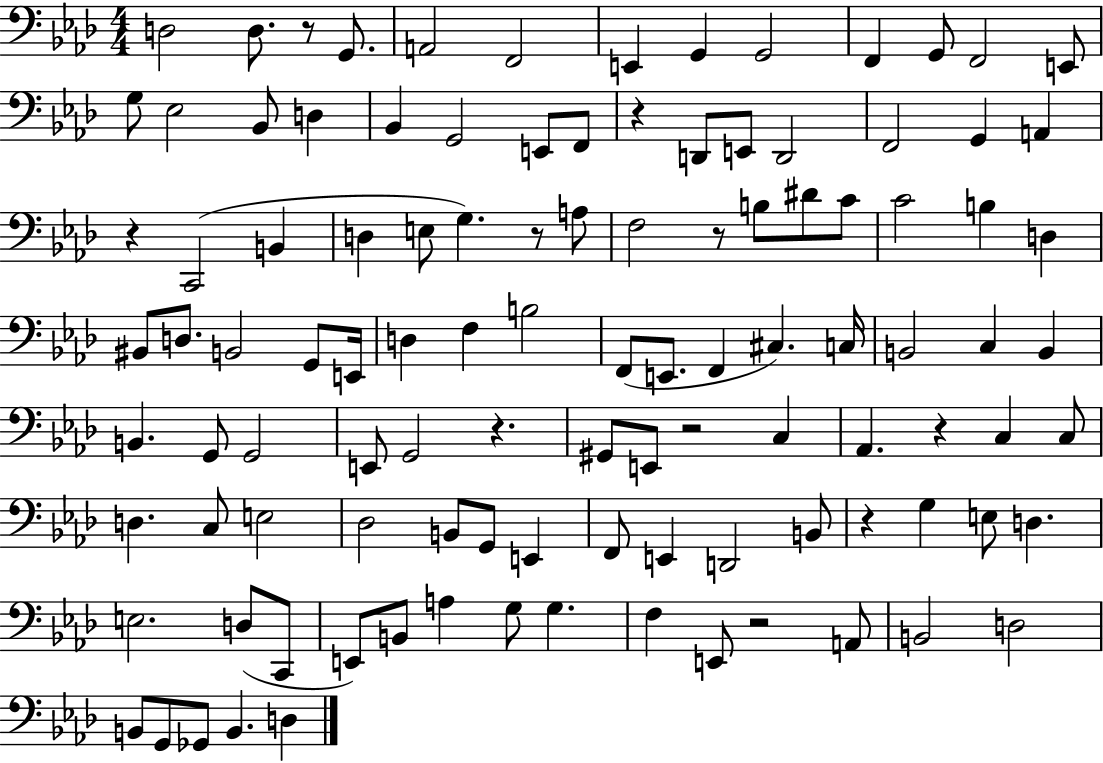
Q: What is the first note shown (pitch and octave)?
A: D3